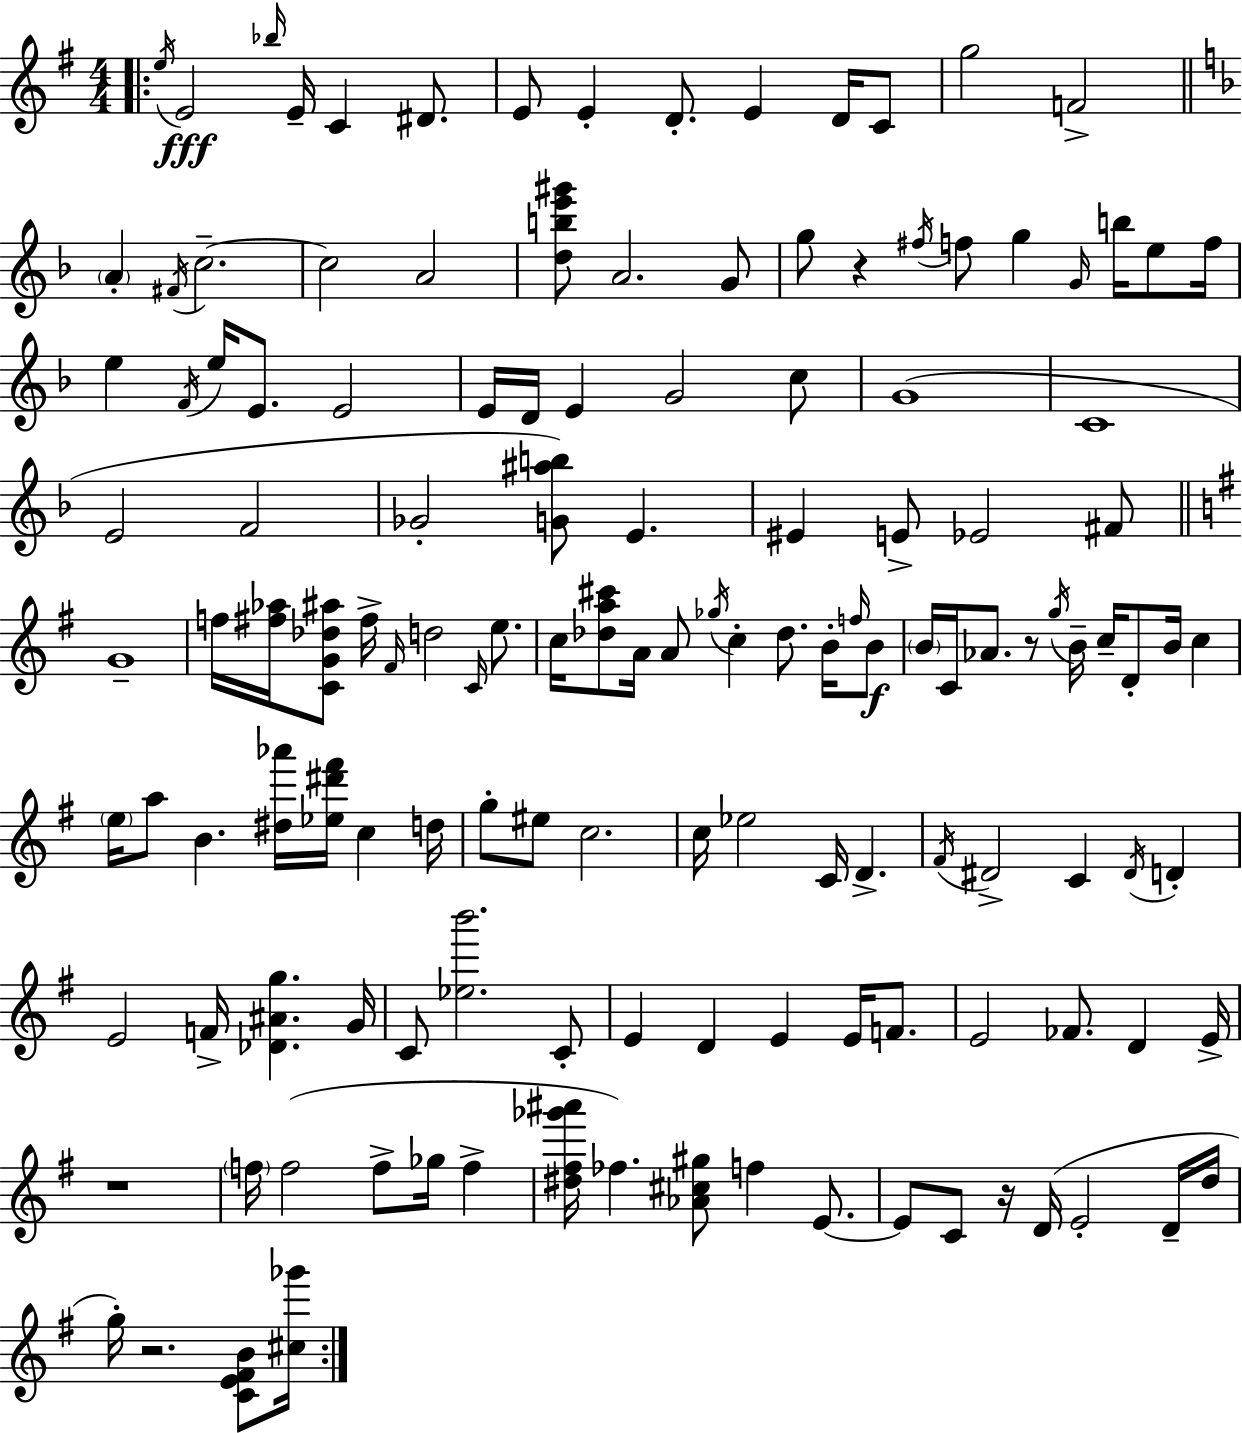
X:1
T:
M:4/4
L:1/8
K:Em
|: {/e/2} !fff!E4 {_b/2} !tenuto!E/2 C2 ^D3/2 | E .E2 .D3/2 E2 D/2 C | g4 !accent!=F4 ||
K:F
.A2 {/^F/2} !tenuto!c6- | c4 A4 | [d=be'^g'] A6 =G | g z2 {/^f/2} =f g2 {G/2} =b/2 e =f/2 |
e2 {/F/2} e/2 E3/2 E4 | E/2 D/2 E2 G4 c | (G8 | C8 |
E4 F4 | ._G4 [=G^a=b]) E3 | ^E2 !accent!=E _E4 ^F ||
K:G
!tenuto!G8 | =f/2 [^f_a]/2 [CG_d^a] !accent!^f/2 {^F/2} =d4 {C/2} e3/2 | c/2 [_da^c'] A/2 A {/_g/2} .=c2 _d3/2 .B/2 {=f/2} !f!B | B/2 C/2 _A3/2 z {/g/2} !tenuto!B/2 !tenuto!c/2 .D B/2 c2 |
e/2 a B3 [^d_a']/2 [_e^d'f']/2 c2 =d/2 | .g ^e c6 | c/2 _e4 C/2 !accent!D3 | {/F/2} !accent!^D4 C2 {/^D/2} .=D2 |
E4 !accent!=F/2 [_D^Ag]3 G/2 | C [_eb']6 .C | E2 D2 E2 E/2 =F3/2 | E4 _F3/2 D2 !accent!E/2 |
z8 | =f/2 (=f4 !accent!=f _g/2 !accent!=f2 | [^df_g'^a']/2 _f3) [_A^c^g] =f2 E3/2- | E C z/2 (D/2 .E4 !tenuto!D/2 d/2 |
.g/2) z6 [CEFB] [^c_g']/2 :|